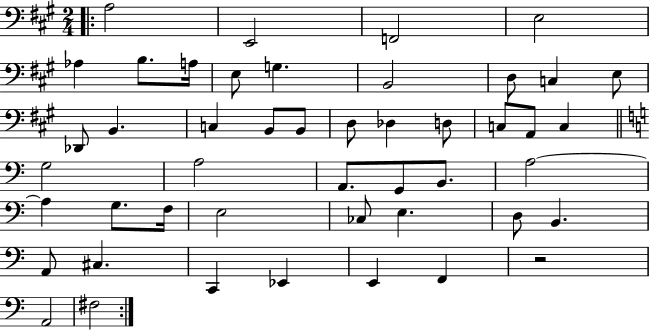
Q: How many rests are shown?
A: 1